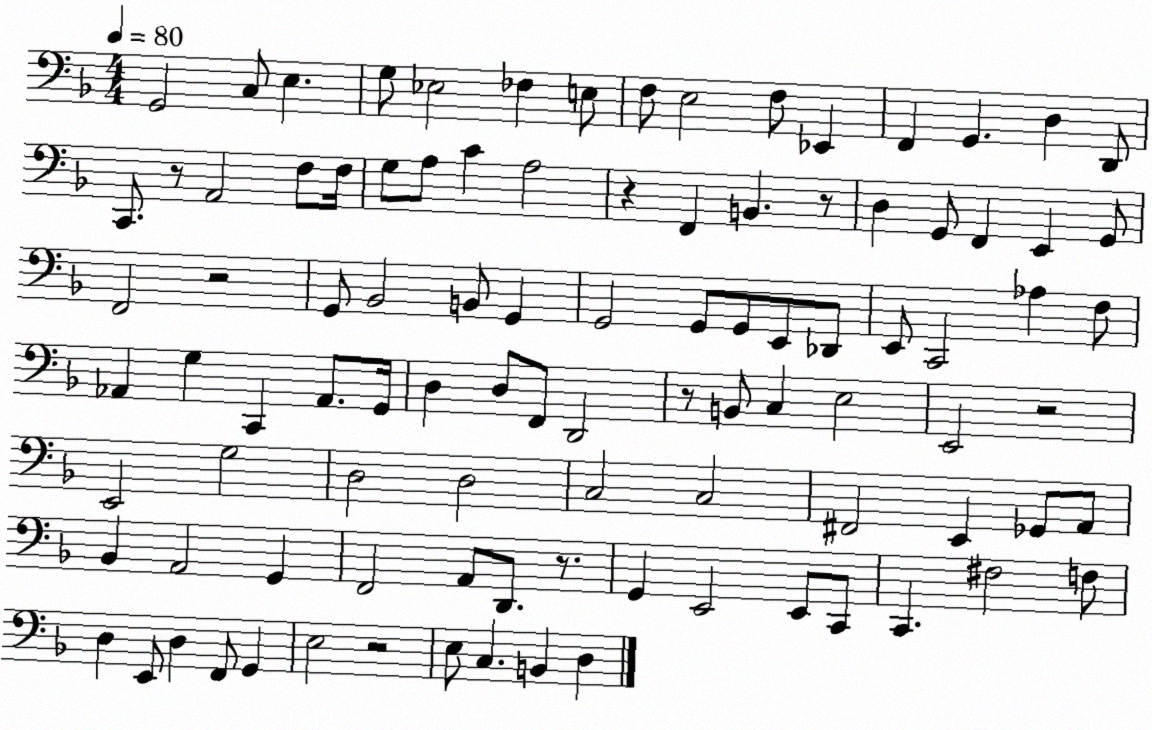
X:1
T:
M:4/4
L:1/8
Q:1/4=80
K:F clef=bass
G,,4 C, E,3 | G, _E,4 _F,2 =E, | F, E,4 F, _E,,2 | F,,2 G,,3 D,2 D,, |
C,,3/2 z A,,4 F, F,/2 | G, A, C2 A,4 | z2 F,,2 =B,,3 z | D,2 G,, F,,2 E,,2 G,, |
F,,4 z4 | G,, B,,4 =B,, G,,2 | G,,4 G,, G,, E,, _D,, | E,, C,,4 _A,2 F, |
_A,,2 G,2 C,,2 _A,,3/2 G,,/2 | D,2 D, F,, D,,4 | z =B,, C,2 E,4 | E,,4 z4 |
E,,4 G,4 | D,4 D,4 | C,4 C,4 | ^F,,4 E,,2 _G,, A,, |
B,,2 A,,4 G,,2 | F,,4 A,, D,,3/2 z3/2 | G,,2 E,,4 E,, C,, | C,,3 ^F,4 =F, |
D,2 E,, D,2 F,, G,,2 | E,4 z4 | E, C,3 =B,,2 D,2 |]